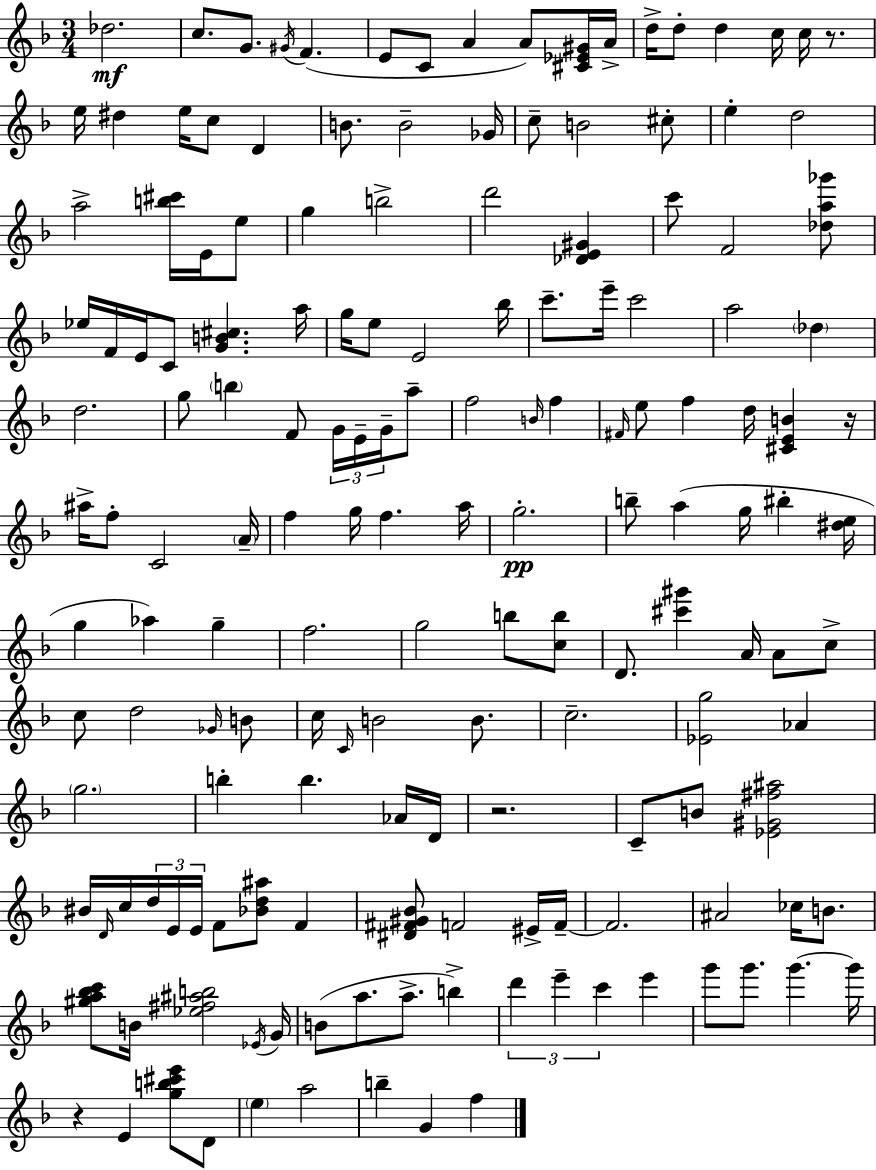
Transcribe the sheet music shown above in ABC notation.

X:1
T:
M:3/4
L:1/8
K:Dm
!mf!_d6 | c3/2 G3/2 {/^G/2} (F3 | E C A2 A) [^C_E^G]/2 !accent!A/2 | !accent!d/2 .d d2 c/2 c/2 z3/2 |
e/2 ^d2 e/2 c =D2 | =B3/2 !tenuto!=B4 _G/2 | !tenuto!c =B4 .^c | .e2 d4 |
!accent!a4 [=b^c']/2 E/2 e | g2 !accent!=b4 | d'4 [_DE^G]2 | c' F4 [_da_g'] |
_e/2 F/2 =E/2 C [G=B^c]3 a/2 | g/2 e E4 b/2 | !tenuto!c'3/2 !tenuto!e'/2 c'4 | a4 _d2 |
d6 | g =b2 F (3G/2 !tenuto!E/2 !tenuto!G/2 !tenuto!a | f4 {=B/2} f2 | {^F/2} e =f2 d/2 [^CE=B]2 z/2 |
!accent!^a/2 .f C4 !tenuto!=A/2 | f2 g/2 f3 a/2 | !pp!.g6 | !tenuto!=b (a2 g/2 .^b2 [^de]/2 |
g2 _a2) !tenuto!g2 | f6 | g4 =b [c=b] | D3/2 [^c'^g']2 A/2 A !accent!=c |
c d4 {_G/2} =B | c/2 {C/2} =B4 =B3/2 | !tenuto!c6 | [_Eg]4 _A2 |
g6 | .=b2 =b3 _A/2 D/2 | z6 | !tenuto!C =B [_E^G^f^a]4 |
^B/2 {D/2} c/2 (3d/2 E/2 E/2 F [_Bd^a] F2 | [^D^F^GB] =F4 !accent!^E/2 !tenuto!=F/2- | F6 | ^A4 _c/2 =B3/2 |
[^gabc'] =B/2 [_e^f^a=b]4 {/_E/2} =G/2 | (=B a3/2 !accent!a3/2 !accent!=b2) | (3d'2 !tenuto!e'2 c'2 e'2 | g' g'3/2 g'3- g'/2 |
z2 E2 [g=b^c'e'] D | e2 a4 | !tenuto!=b2 G2 f2 |]